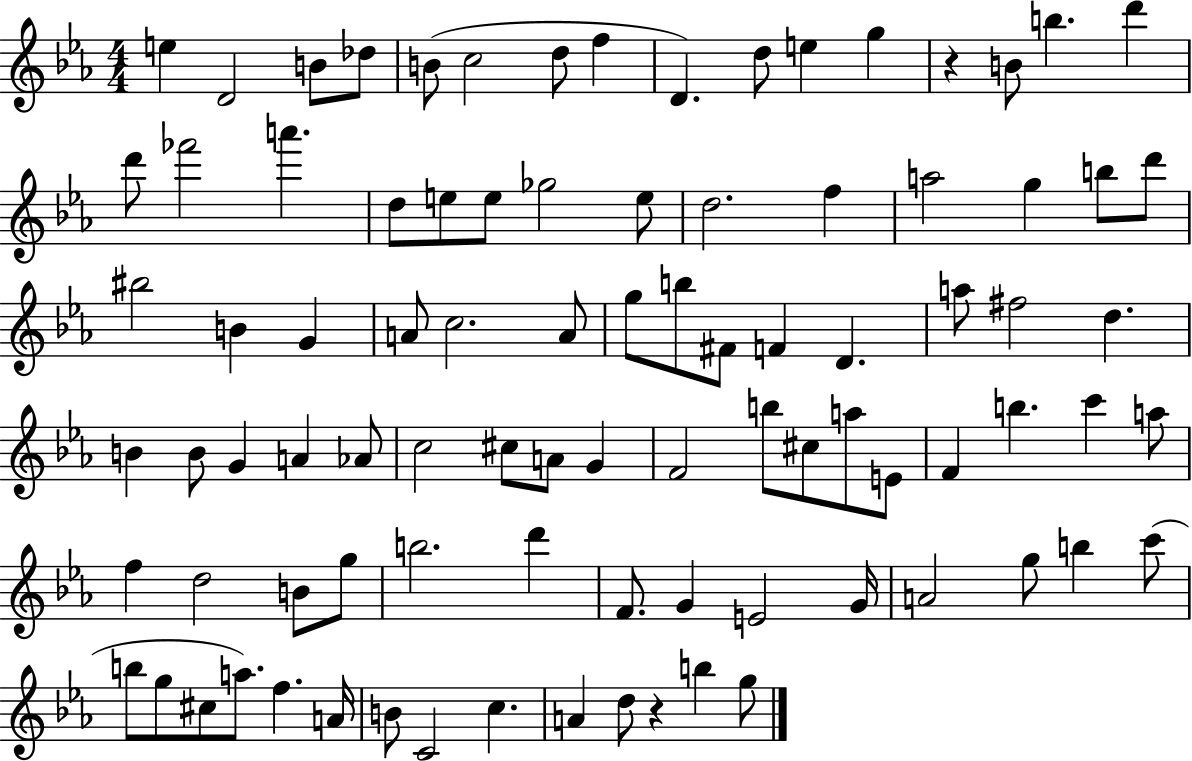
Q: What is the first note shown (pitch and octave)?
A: E5